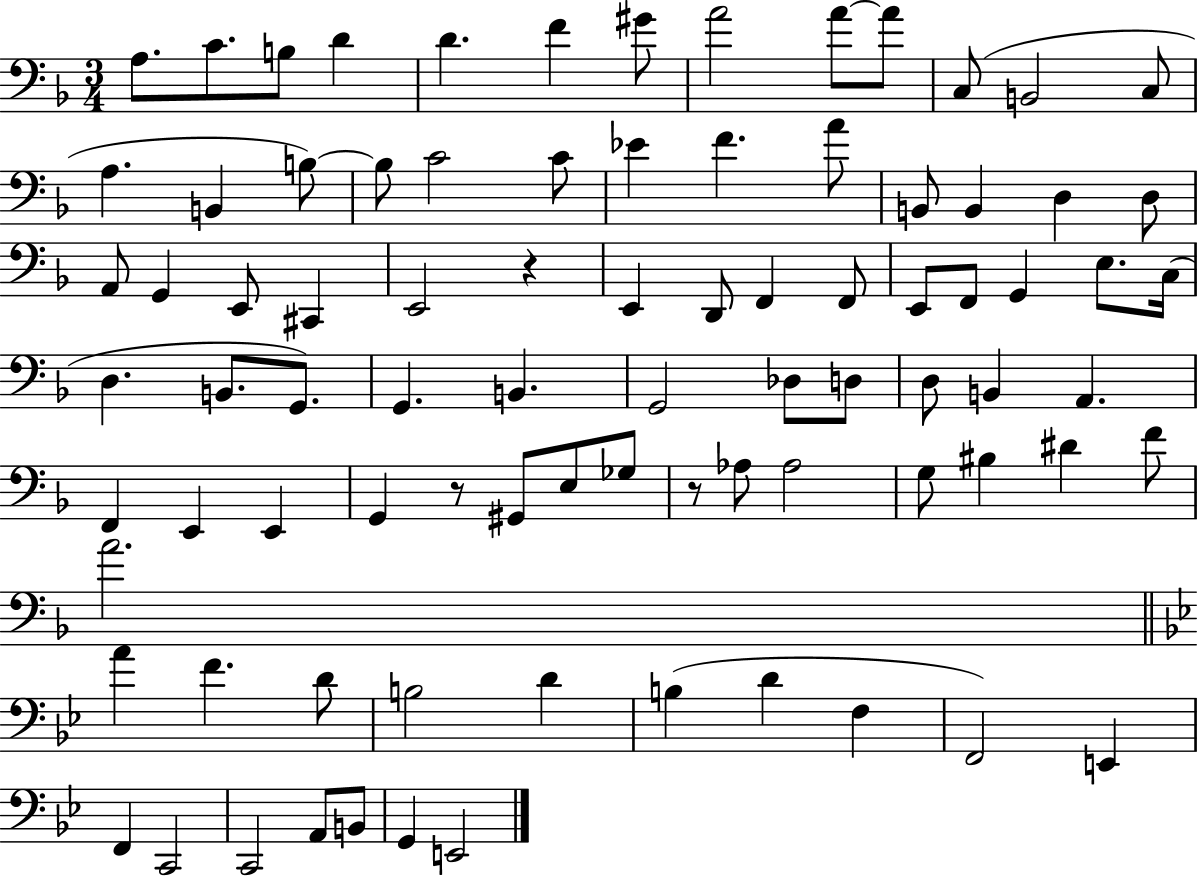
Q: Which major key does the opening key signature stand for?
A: F major